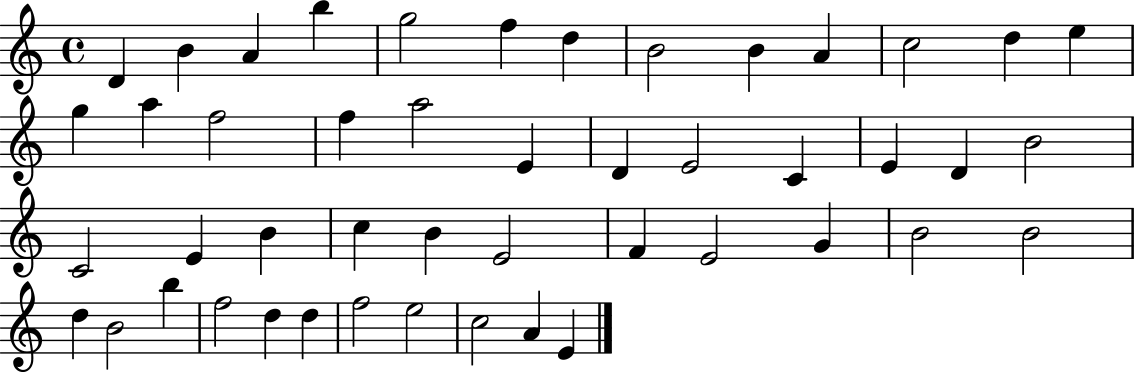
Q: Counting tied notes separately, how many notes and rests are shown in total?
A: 47